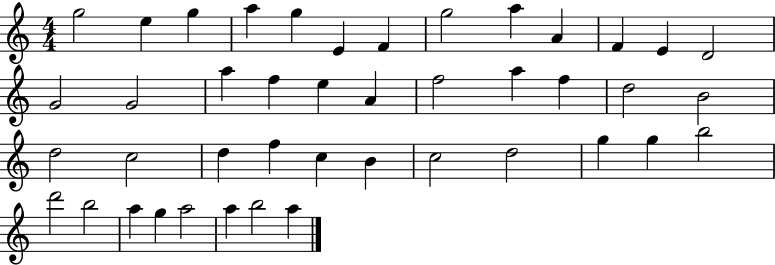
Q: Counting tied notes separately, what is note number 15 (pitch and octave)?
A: G4